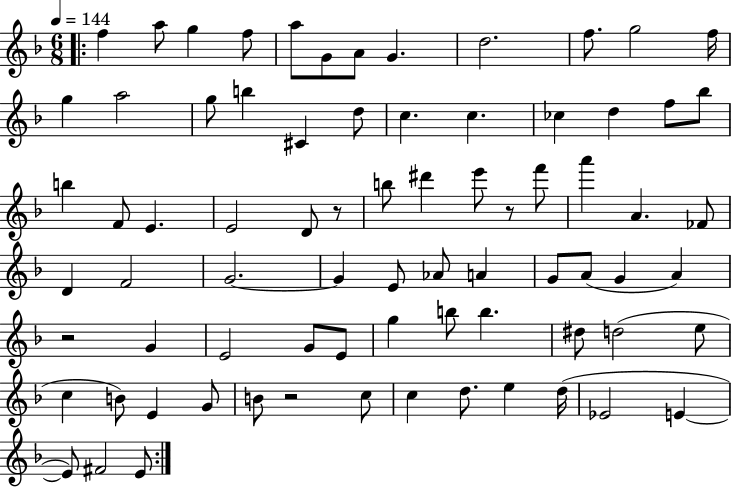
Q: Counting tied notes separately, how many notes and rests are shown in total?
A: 76